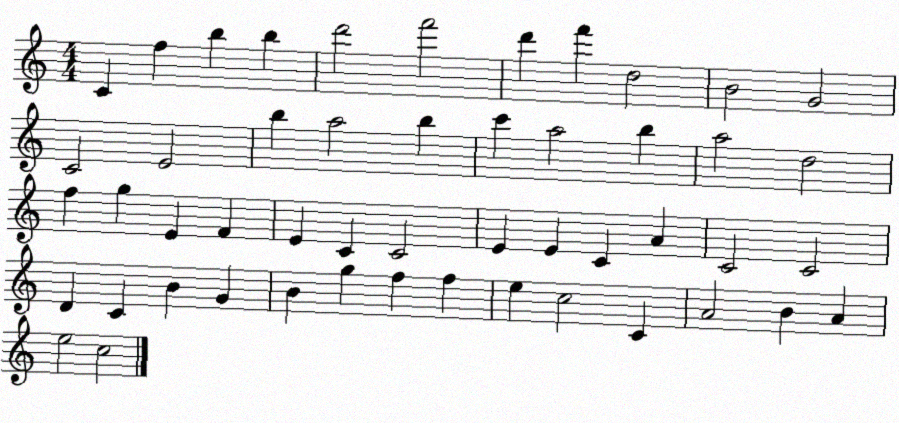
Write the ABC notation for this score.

X:1
T:
M:4/4
L:1/8
K:C
C2 f2 b2 b2 | d'4 f'4 | d'2 f'2 d4 | B4 G4 |
C4 E4 | b2 a4 b2 | c'2 a4 b2 | a4 d4 |
f2 g2 E2 F2 | E2 C2 C4 | E2 E2 C2 A2 | C4 C4 |
D2 C2 B2 G2 | B2 g2 f2 f2 | e2 c4 C2 | A4 B2 A2 |
e4 c4 |]